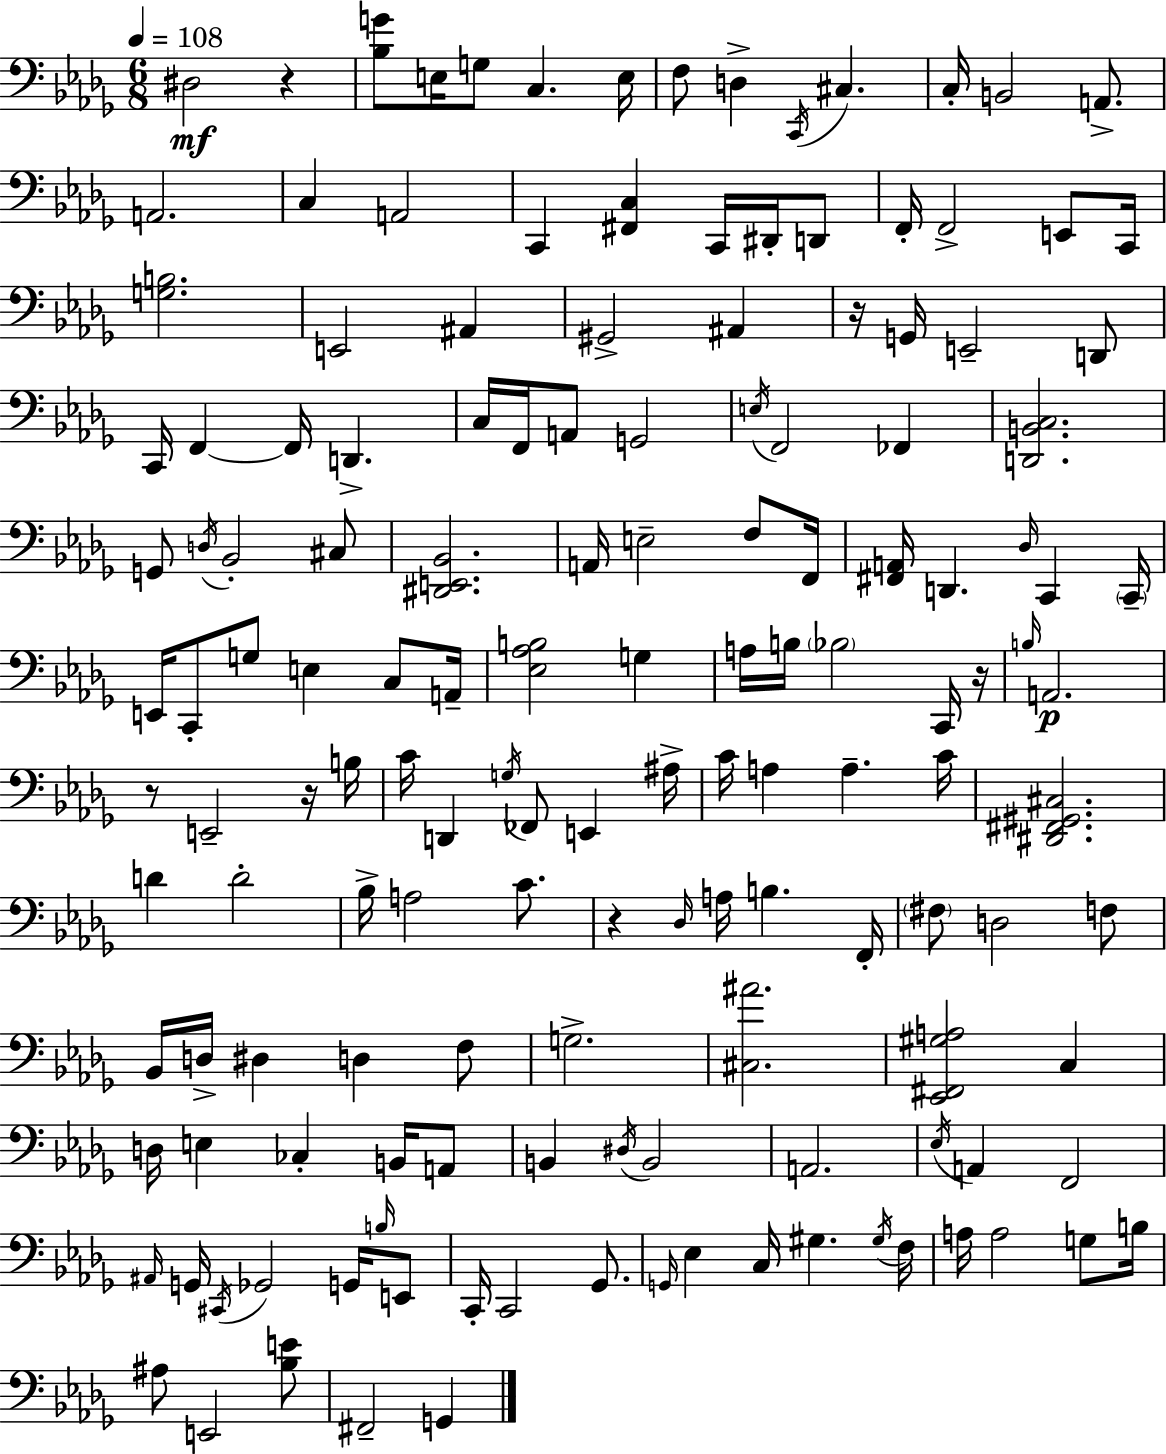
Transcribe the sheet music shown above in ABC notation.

X:1
T:
M:6/8
L:1/8
Q:1/4=108
K:Bbm clef=bass
!mf!^D,4 z2 | [B,=G] =E,/2 =G, C,3 =E,/2 | F, !accent!=D,2 {/C,,/2} ^C,3 | .C,/2 =B,,4 !accent!=A,,3/2 |
=A,,6 | C,2 =A,,4 | C,,2 [^F,,C,]2 C,,/2 .^D,,/2 =D,, | .F,,/2 !accent!F,,4 =E,, C,,/2 |
[=G,=B,]6 | =E,,4 ^A,,2 | !accent!^G,,4 ^A,,2 | z/2 =G,,/2 !tenuto!=E,,4 =D,, |
C,,/2 F,,2- F,,/2 !accent!=D,,3 | C,/2 F,,/2 =A,, =G,,4 | {/=E,/2} F,,4 _F,,2 | [=D,,=B,,C,]6 |
=G,, {/=D,/2} .B,,4 ^C, | [^D,,=E,,B,,]6 | =A,,/2 !tenuto!=E,4 F, F,,/2 | [^F,,=A,,]/2 =D,,3 {_D,/2} C,,2 !tenuto!C,,/2 |
=E,,/2 .C,, =G, =E,2 C, !tenuto!=A,,/2 | [E,A,=B,]4 =G,2 | =A,/2 =B,/2 _B,4 C,,/2 z/2 | {=B,/2} !p!=A,,6 |
z !tenuto!=E,,4 z/2 =B,/2 | C/2 =D,,2 {/=G,/2} _F,, =E,,2 !accent!^A,/2 | C/2 =A,2 !tenuto!=A,3 C/2 | [^D,,^F,,^G,,^C,]6 |
=D2 .=D4 | !accent!B,/2 =A,4 C3/2 | z2 {D,/2} =A,/2 =B,3 .F,,/2 | ^F, =D,4 =F, |
B,,/2 !accent!=D,/2 ^D,2 =D,2 F, | !accent!=G,6 | [^C,^A]6 | [E,,^F,,^G,=A,]4 C,2 |
=D,/2 =E,2 ._C,2 =B,,/2 =A,, | =B,,2 {/^D,/2} =B,,4 | =A,,6 | {/E,/2} =A,,2 F,,4 |
{^A,,/2} =G,,/2 {/^C,,/2} _G,,4 =G,,/2 {=B,/2} =E,, | .C,,/2 C,,4 G,,3/2 | {=G,,/2} E,2 C,/2 ^G,3 {/^G,/2} F,/2 | =A,/2 =A,4 =G, =B,/2 |
^A, =E,,4 [B,=E] | !tenuto!^F,,4 =G,,2 |]